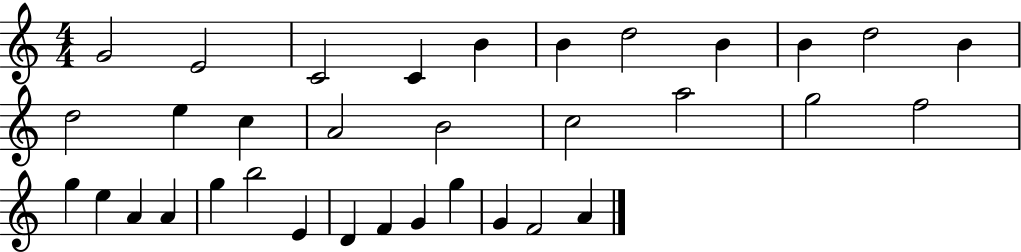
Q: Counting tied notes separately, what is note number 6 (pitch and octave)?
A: B4